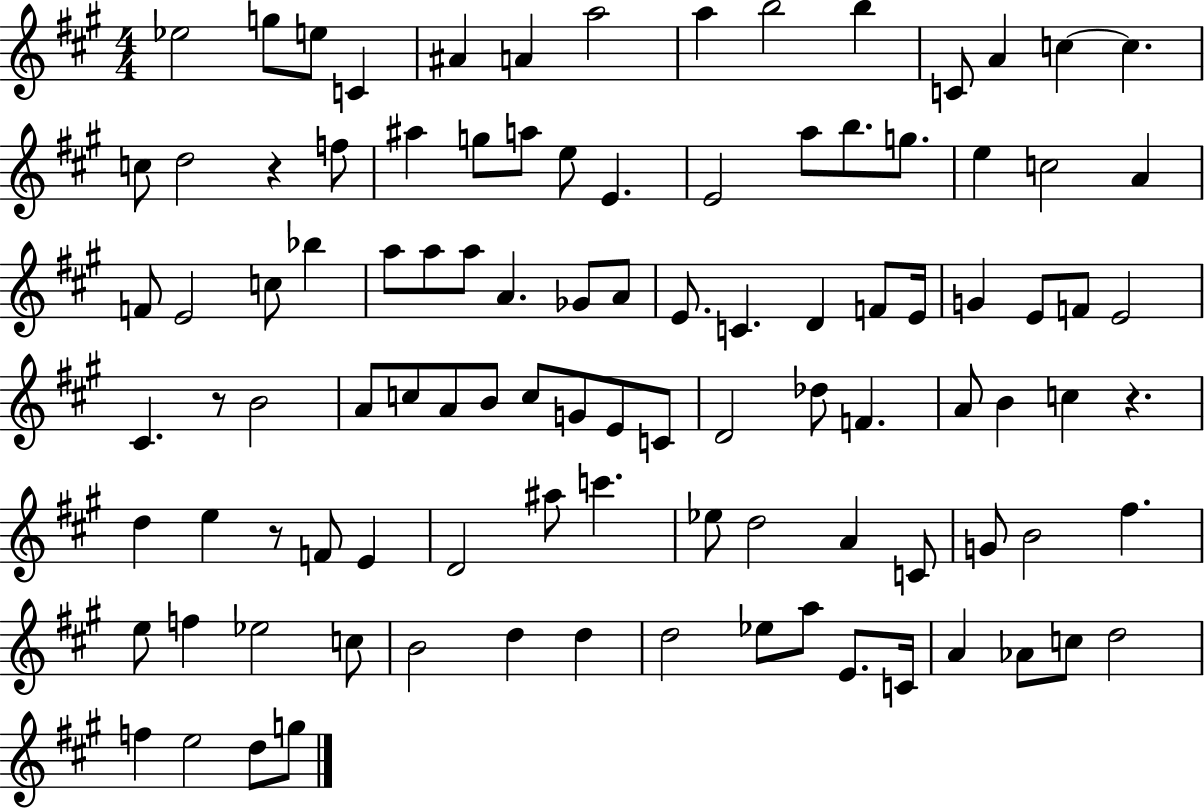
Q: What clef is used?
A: treble